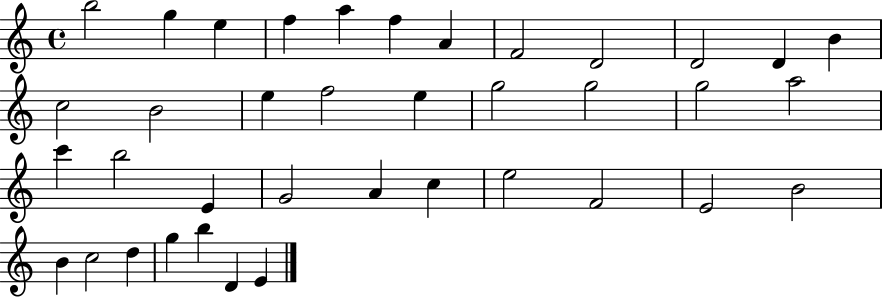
{
  \clef treble
  \time 4/4
  \defaultTimeSignature
  \key c \major
  b''2 g''4 e''4 | f''4 a''4 f''4 a'4 | f'2 d'2 | d'2 d'4 b'4 | \break c''2 b'2 | e''4 f''2 e''4 | g''2 g''2 | g''2 a''2 | \break c'''4 b''2 e'4 | g'2 a'4 c''4 | e''2 f'2 | e'2 b'2 | \break b'4 c''2 d''4 | g''4 b''4 d'4 e'4 | \bar "|."
}